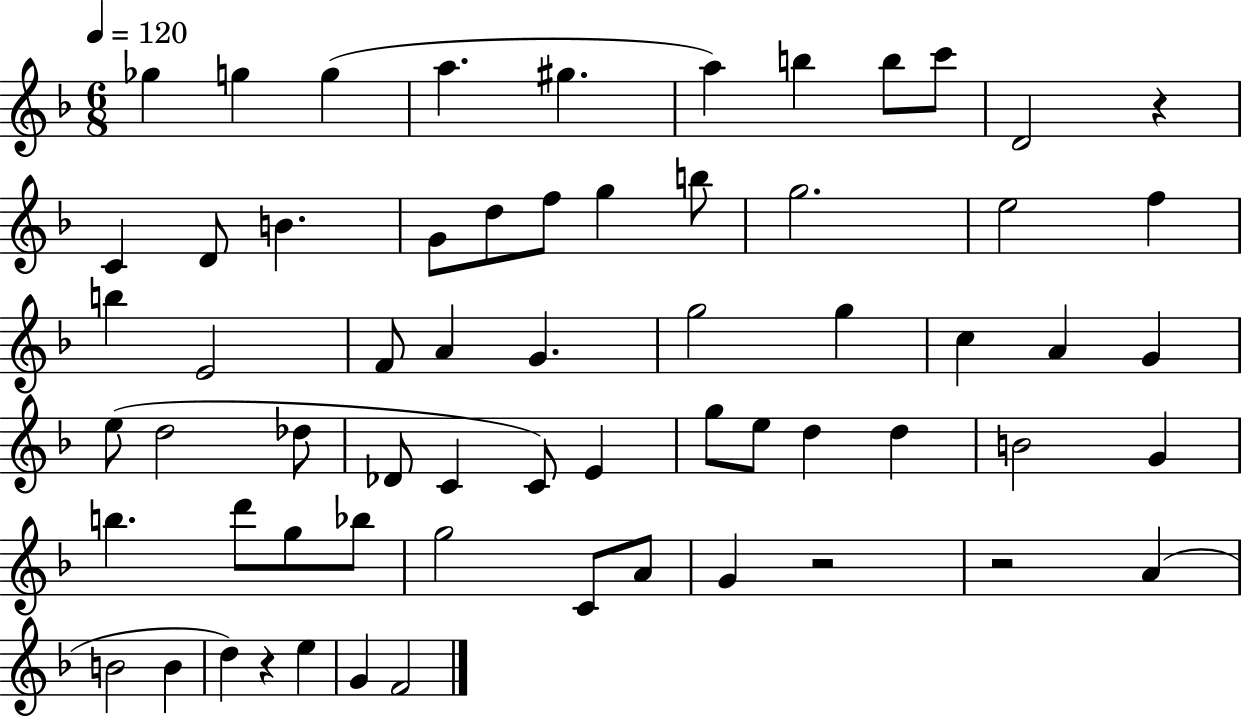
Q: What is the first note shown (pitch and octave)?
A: Gb5